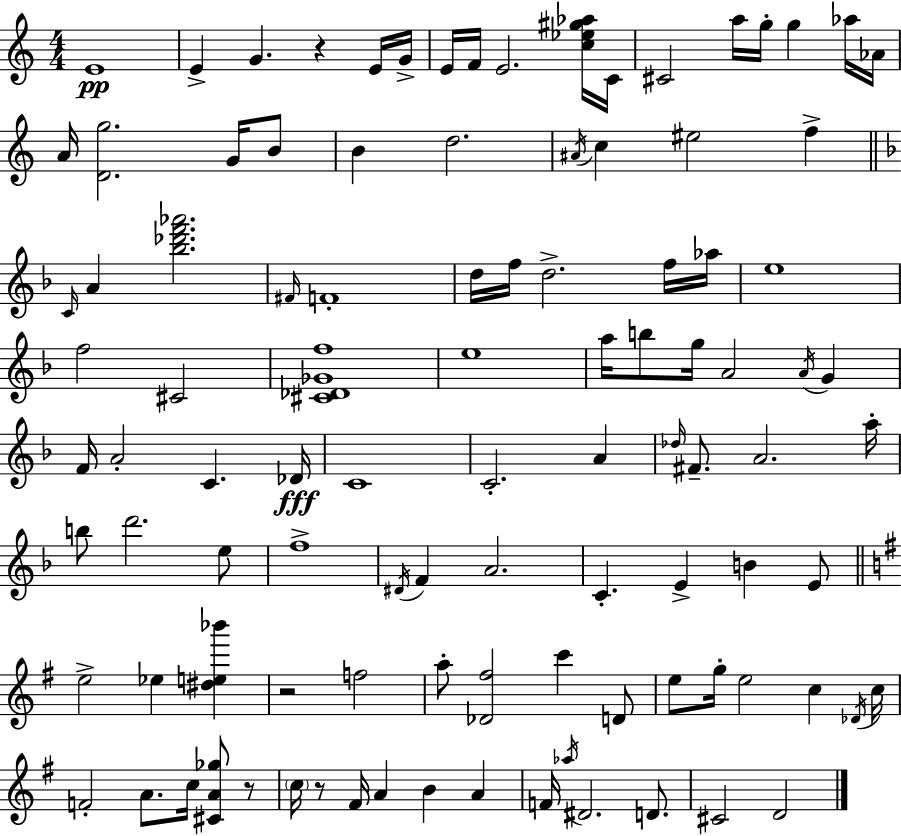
X:1
T:
M:4/4
L:1/8
K:Am
!pp!E8 | !accent!E2 G3 z2 E/2 !accent!G/2 | E/2 F/2 E6 [c_e^g_a]/2 C/2 | ^C4 a/2 .g/2 g2 _a/2 _A/2 |
A/2 [Dg]6 G/2 B | B2 d6 | {/^A/2} c2 ^e4 !accent!f2 ||
K:Dm
{C/2} A2 [b_d'f'_a']6 | {^F/2} .=F8 | d/2 f/2 !accent!d6 f/2 _a/2 | e8 |
f4 ^C4 | [^C_D_Gf]8 | e8 | a/2 =b g/2 A4 {/A/2} G2 |
F/2 .A4 C3 !fff!_D/2 | C8 | .C6 A2 | {_d/2} !tenuto!^F3/2 A6 .a/2 |
=b d'6 e | !accent!f8 | {/^D/2} F2 A6 | .C3 !accent!E2 =B2 E ||
K:Em
!accent!e4 _e2 [^d=e_b']2 | z4 =f4 | .a [_Df]4 c'2 =D | e .g/2 e4 c2 {/_D/2} c/2 |
.=F4 A3/2 c/2 [^CA_g] z | c/2 z F/2 A2 B2 A2 | =F/2 {/_a/2} ^D6 =D3/2 | ^C4 D4 |]